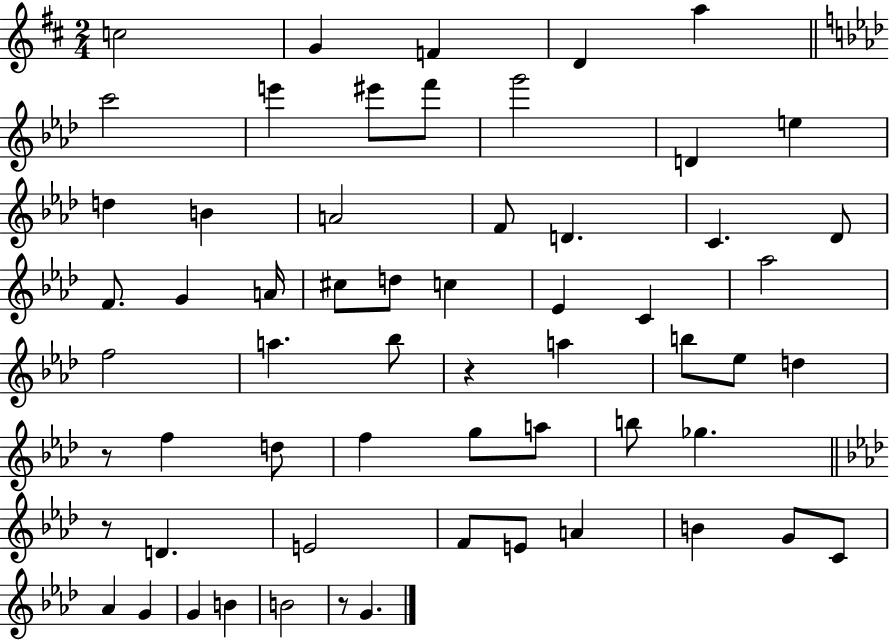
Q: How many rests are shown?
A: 4